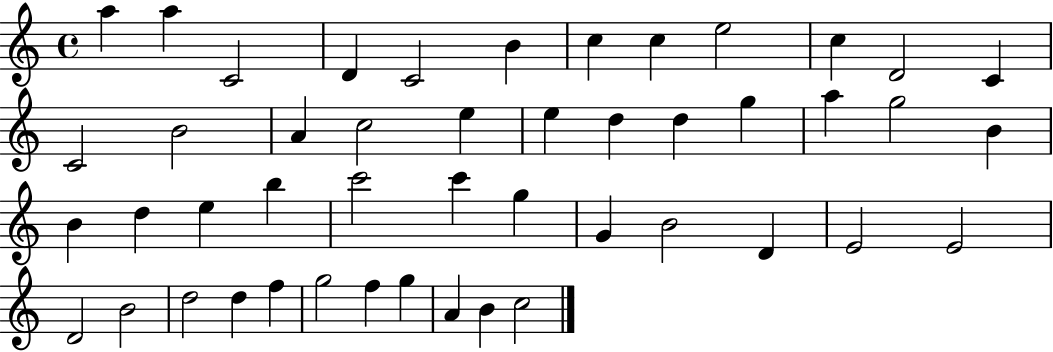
{
  \clef treble
  \time 4/4
  \defaultTimeSignature
  \key c \major
  a''4 a''4 c'2 | d'4 c'2 b'4 | c''4 c''4 e''2 | c''4 d'2 c'4 | \break c'2 b'2 | a'4 c''2 e''4 | e''4 d''4 d''4 g''4 | a''4 g''2 b'4 | \break b'4 d''4 e''4 b''4 | c'''2 c'''4 g''4 | g'4 b'2 d'4 | e'2 e'2 | \break d'2 b'2 | d''2 d''4 f''4 | g''2 f''4 g''4 | a'4 b'4 c''2 | \break \bar "|."
}